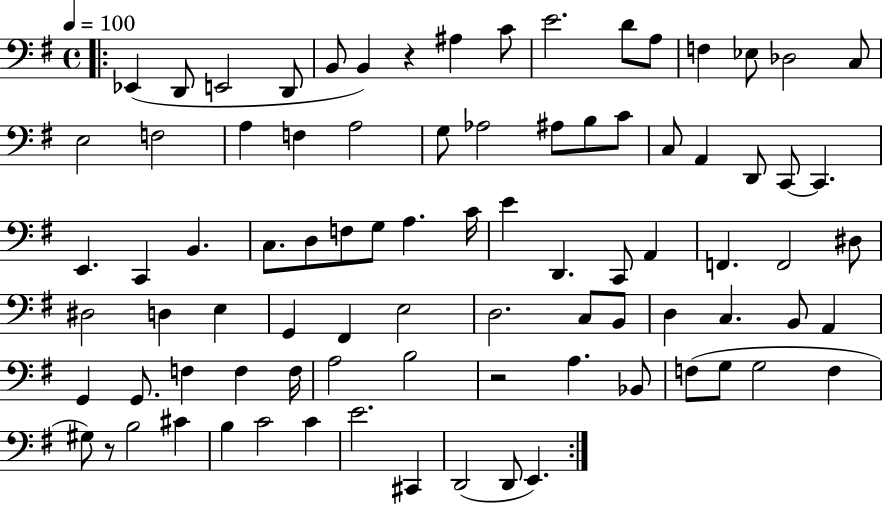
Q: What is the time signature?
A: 4/4